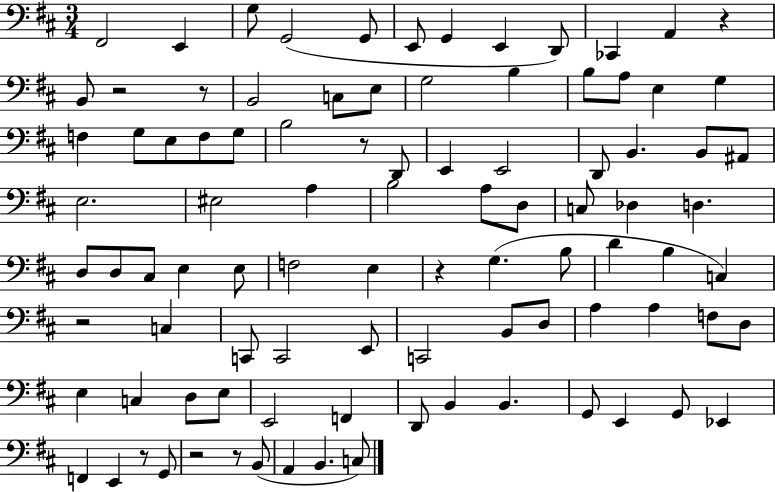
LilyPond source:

{
  \clef bass
  \numericTimeSignature
  \time 3/4
  \key d \major
  fis,2 e,4 | g8 g,2( g,8 | e,8 g,4 e,4 d,8) | ces,4 a,4 r4 | \break b,8 r2 r8 | b,2 c8 e8 | g2 b4 | b8 a8 e4 g4 | \break f4 g8 e8 f8 g8 | b2 r8 d,8 | e,4 e,2 | d,8 b,4. b,8 ais,8 | \break e2. | eis2 a4 | b2 a8 d8 | c8 des4 d4. | \break d8 d8 cis8 e4 e8 | f2 e4 | r4 g4.( b8 | d'4 b4 c4) | \break r2 c4 | c,8 c,2 e,8 | c,2 b,8 d8 | a4 a4 f8 d8 | \break e4 c4 d8 e8 | e,2 f,4 | d,8 b,4 b,4. | g,8 e,4 g,8 ees,4 | \break f,4 e,4 r8 g,8 | r2 r8 b,8( | a,4 b,4. c8) | \bar "|."
}